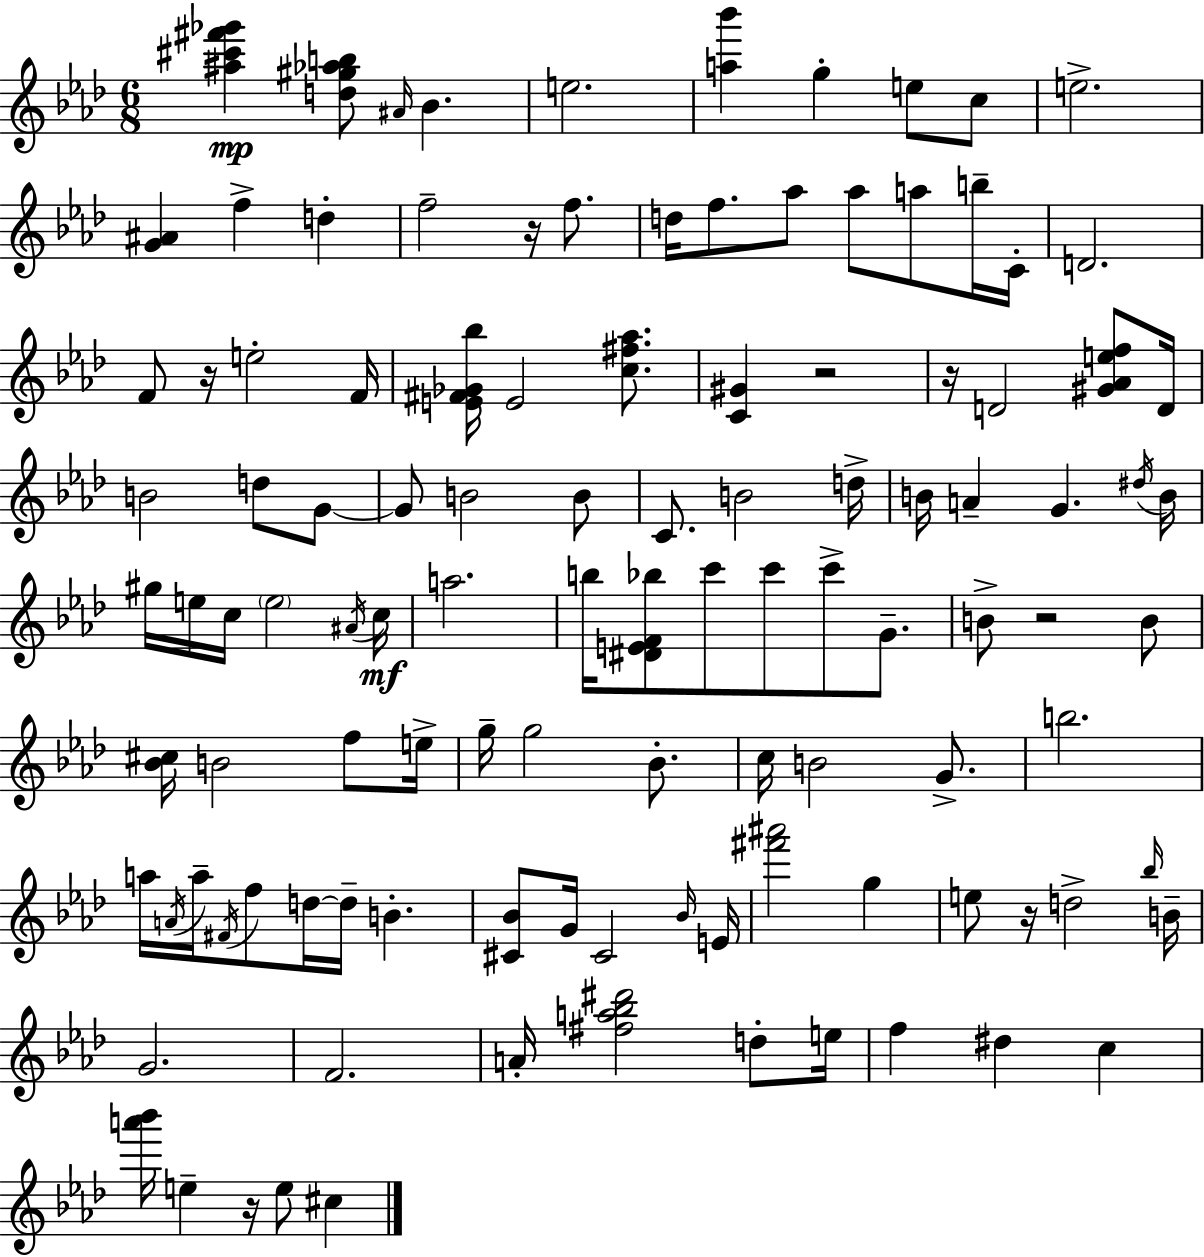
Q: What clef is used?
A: treble